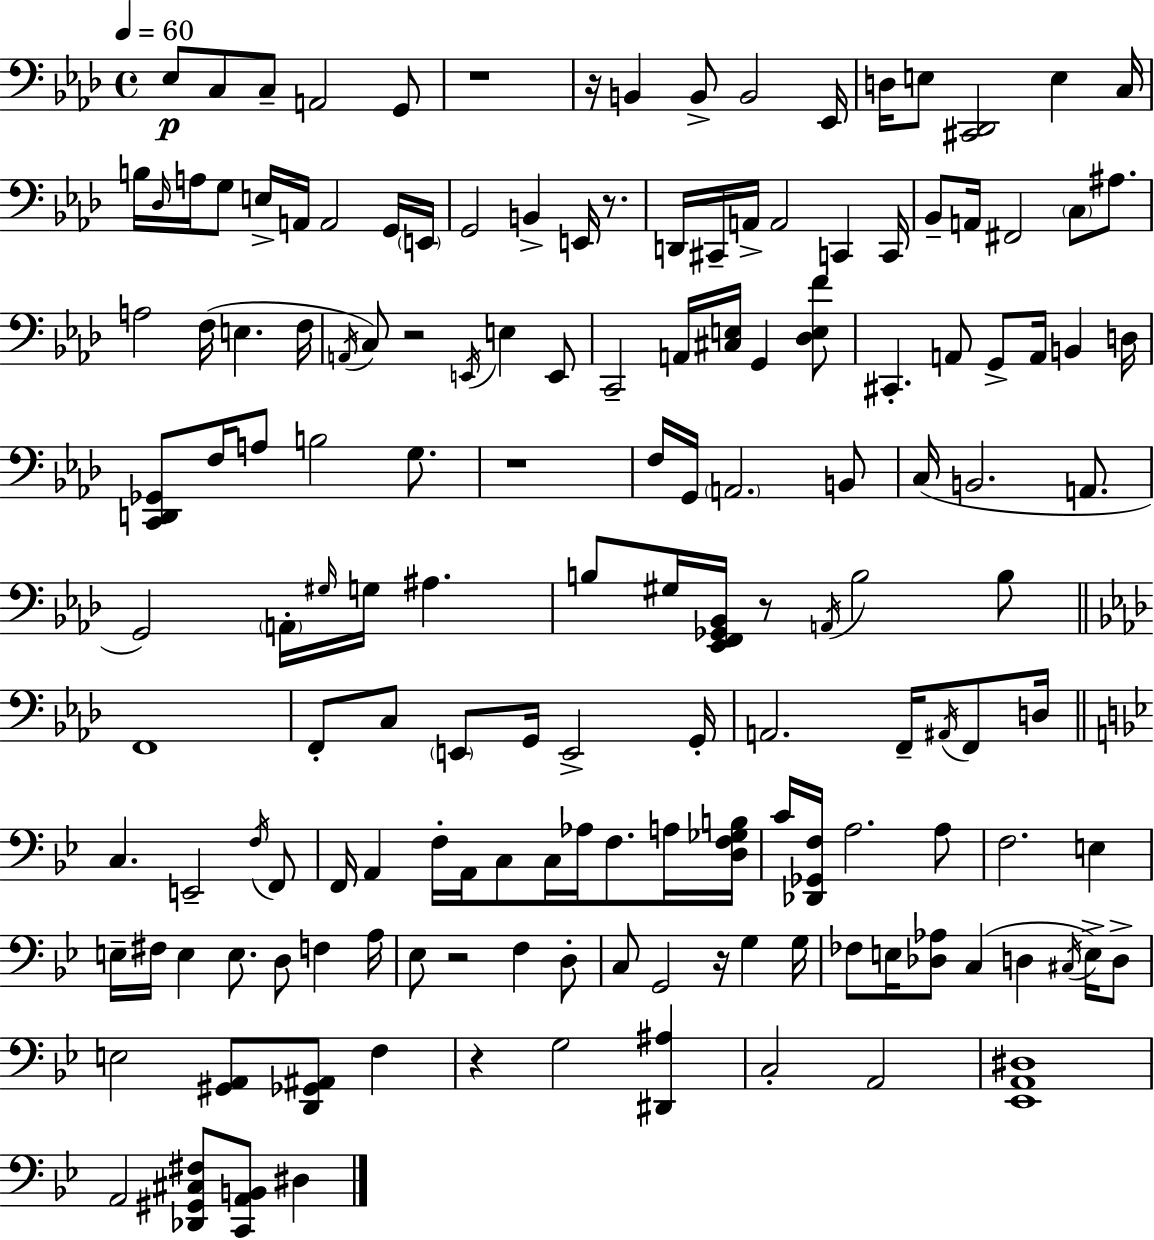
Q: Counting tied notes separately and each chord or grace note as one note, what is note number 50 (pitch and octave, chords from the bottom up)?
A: G2